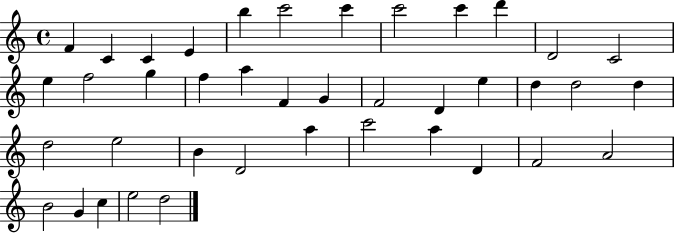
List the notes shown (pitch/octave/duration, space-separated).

F4/q C4/q C4/q E4/q B5/q C6/h C6/q C6/h C6/q D6/q D4/h C4/h E5/q F5/h G5/q F5/q A5/q F4/q G4/q F4/h D4/q E5/q D5/q D5/h D5/q D5/h E5/h B4/q D4/h A5/q C6/h A5/q D4/q F4/h A4/h B4/h G4/q C5/q E5/h D5/h